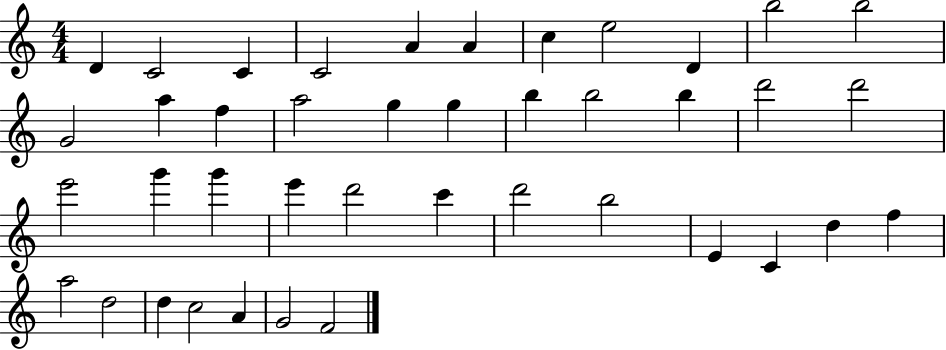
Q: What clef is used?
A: treble